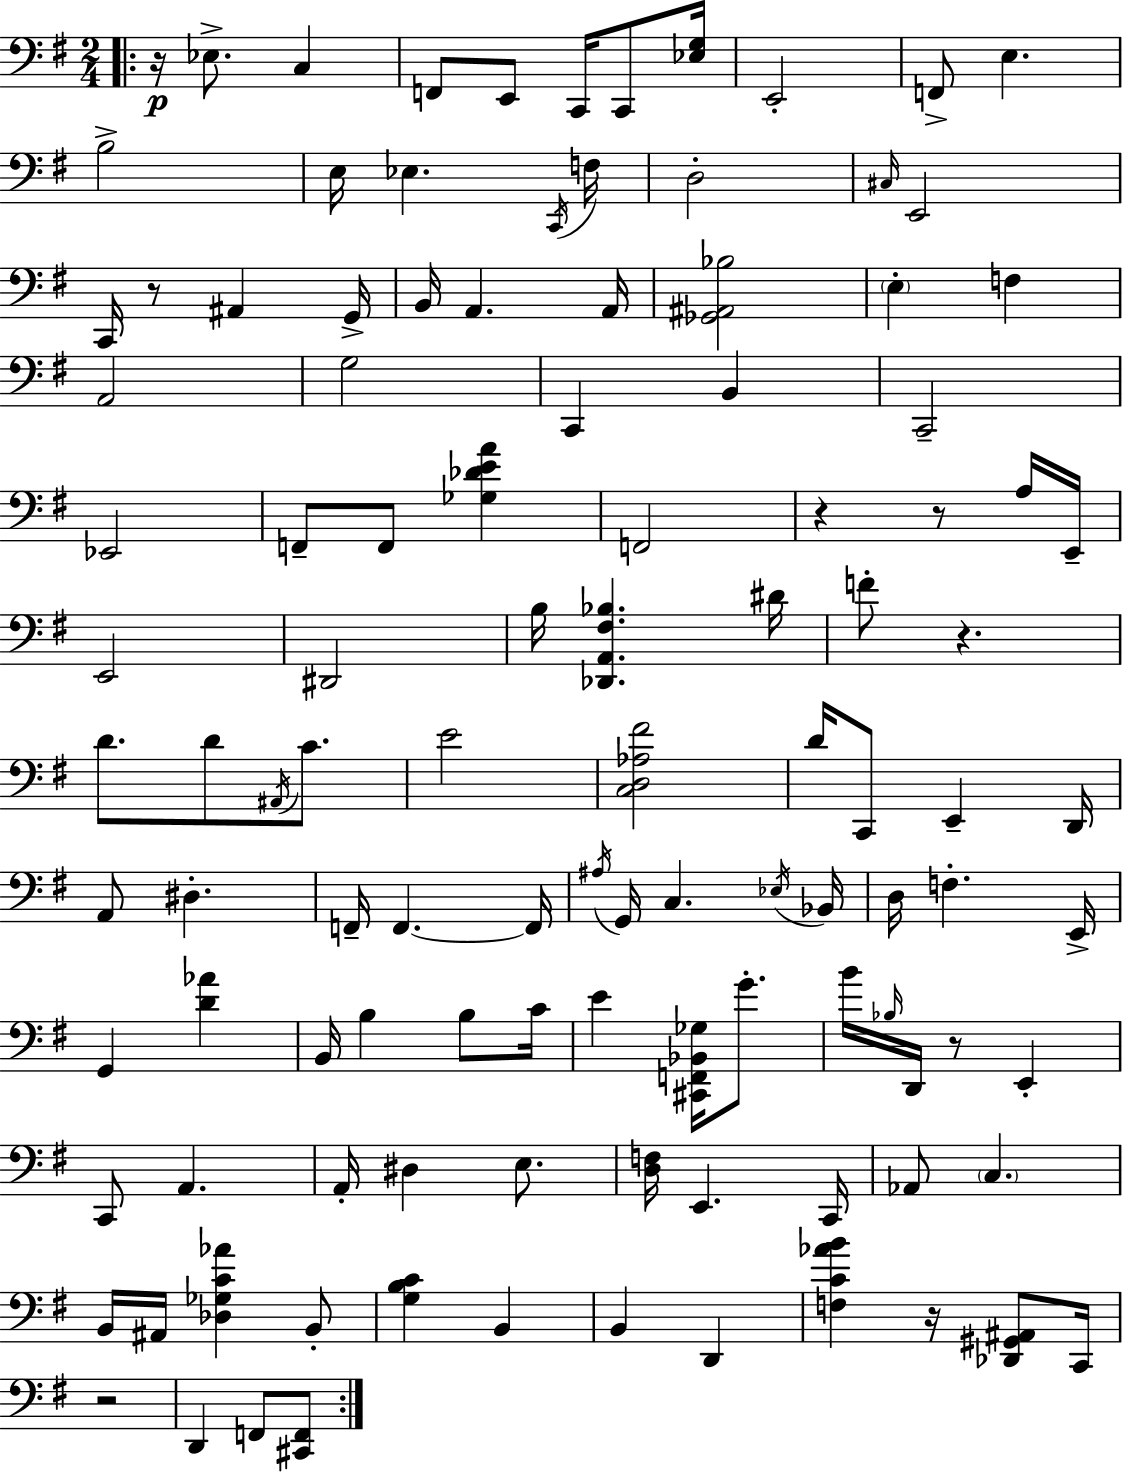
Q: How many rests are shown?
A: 8